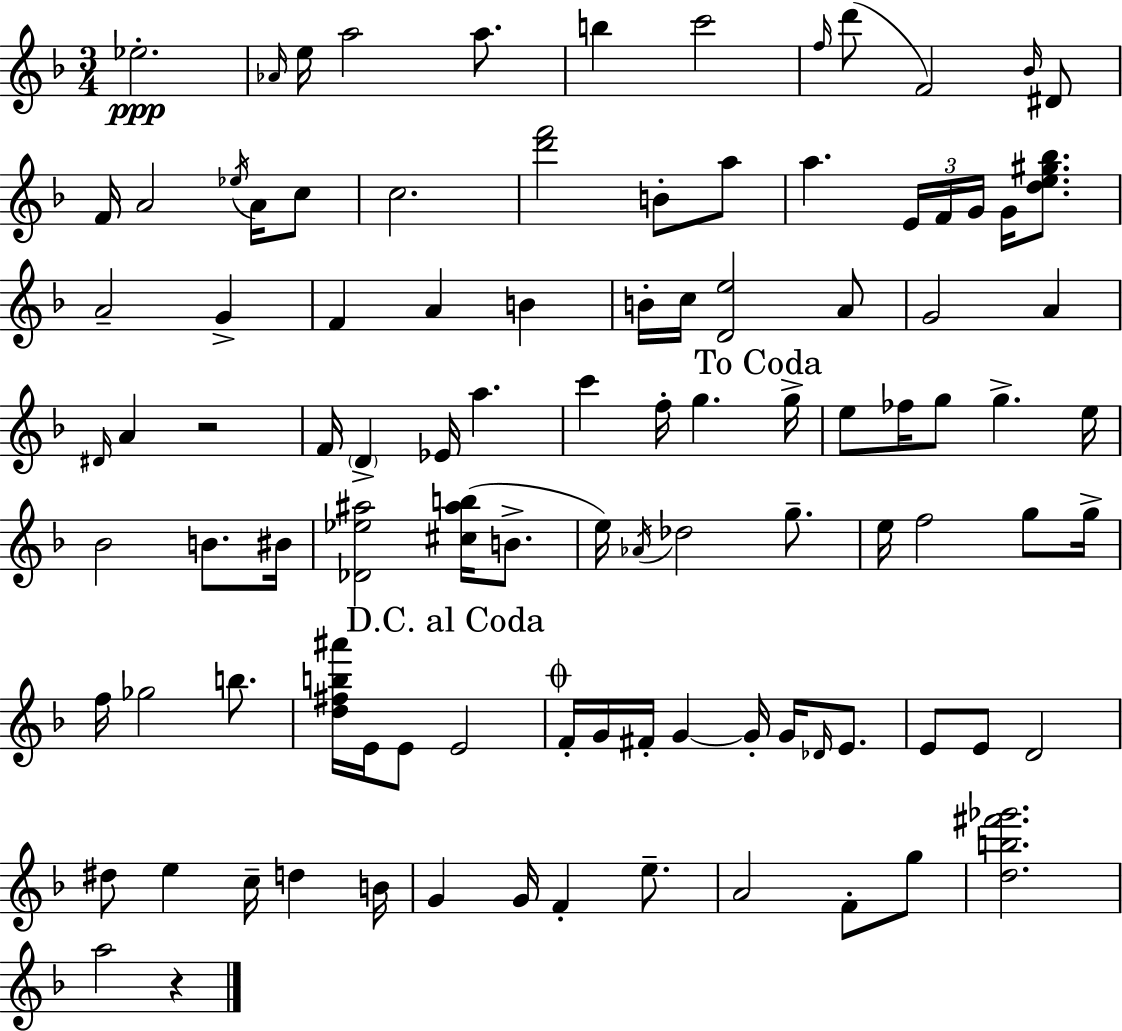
X:1
T:
M:3/4
L:1/8
K:F
!ppp!._e6 | {_A/2} e/2 =a4 =a3/2 | =b2 c'4 | {f/2} (d' F4) {B/2} ^D |
F/2 A4 {/_e/2} A/2 c | c6 | [d'f']4 .=B a | a3 (3E/2 F/2 G/2 G/2 [de^gb]3/2 |
!tenuto!A4 !accent!G2 | F2 A2 =B2 | .=B/2 c/2 [De]4 A | G4 A2 |
{^D/2} A2 z4 | F/2 !accent!D2 _E/2 a3 | c'2 .f/2 g3 !accent!g/2 "^To Coda"| e _f/2 g !accent!g3 e/2 |
B4 =B3/2 ^B/2 | [_D_e^a]4 ([^c^a=b]/2 !accent!=B3/2 | e/2) {/_A/2} _d4 !tenuto!g3/2 | e/2 f4 g !accent!g/2 |
f/2 _g4 =b3/2 | [d^f=b^a']/2 E/2 E E4 "^D.C. al Coda"| !coda!.F/2 G/2 .^F/2 G2- .G/2 G/2 {_D/2} E3/2 | E E D4 |
^d e2 !tenuto!c/2 =d2 =B/2 | G2 G/2 .F2 !tenuto!e3/2 | A4 .F g | [d=b^f'_g']6 |
a4 z2 |]